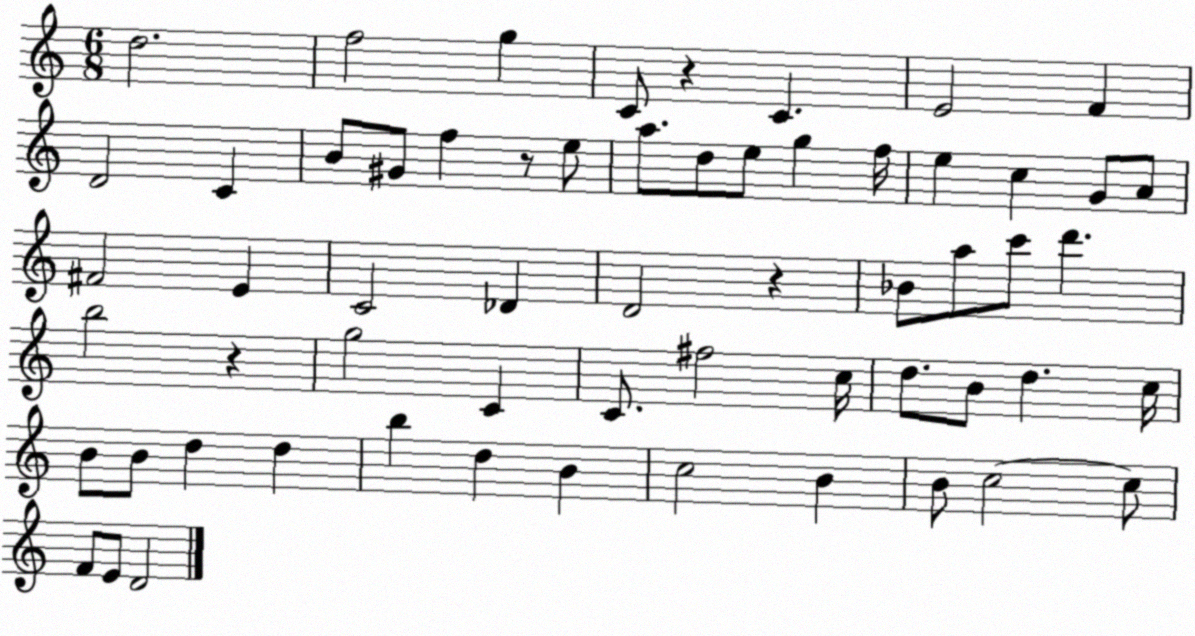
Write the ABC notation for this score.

X:1
T:
M:6/8
L:1/8
K:C
d6 | f4 g2 | C z2 C3 | E4 F2 |
D4 C2 | B ^G f2 z e | a3/2 d e g2 f/2 | e2 c2 G A |
^F4 E2 | C4 _D2 | D4 z2 | _B a c' d'3 |
b4 z2 | g4 C2 | C3/2 ^f4 c/2 | d3/2 B d3 c/2 |
B B d2 d2 | b2 d2 B2 | c4 B2 | B c4- c |
F E D4 |]